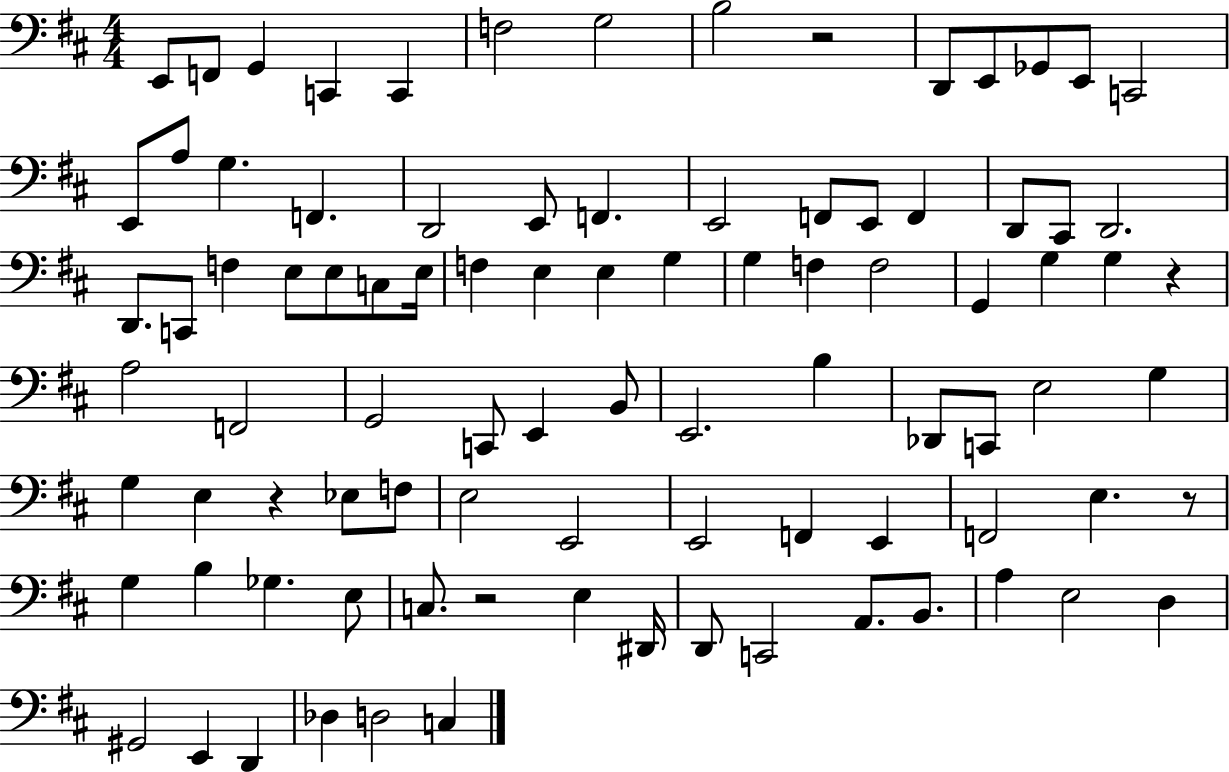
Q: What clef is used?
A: bass